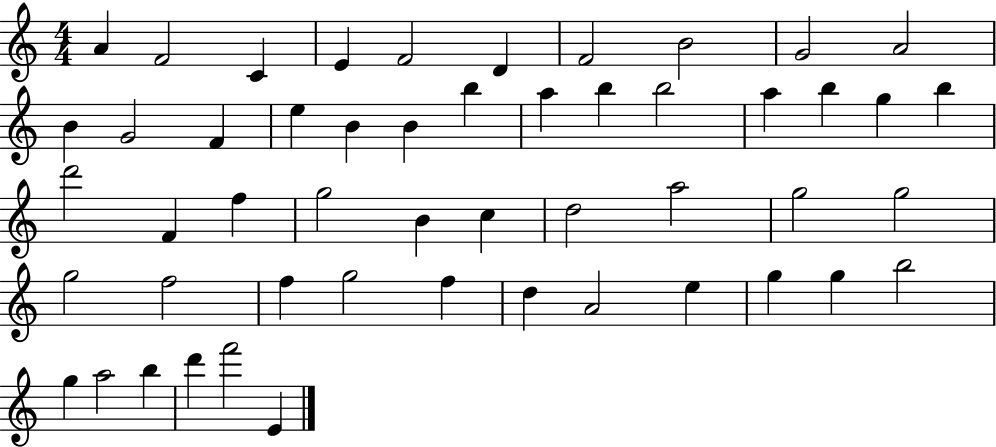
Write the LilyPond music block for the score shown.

{
  \clef treble
  \numericTimeSignature
  \time 4/4
  \key c \major
  a'4 f'2 c'4 | e'4 f'2 d'4 | f'2 b'2 | g'2 a'2 | \break b'4 g'2 f'4 | e''4 b'4 b'4 b''4 | a''4 b''4 b''2 | a''4 b''4 g''4 b''4 | \break d'''2 f'4 f''4 | g''2 b'4 c''4 | d''2 a''2 | g''2 g''2 | \break g''2 f''2 | f''4 g''2 f''4 | d''4 a'2 e''4 | g''4 g''4 b''2 | \break g''4 a''2 b''4 | d'''4 f'''2 e'4 | \bar "|."
}